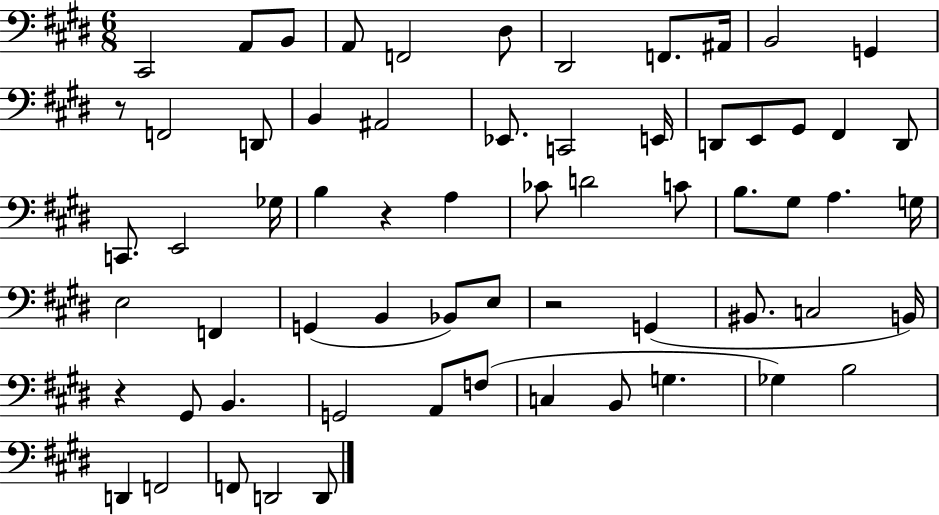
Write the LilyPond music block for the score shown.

{
  \clef bass
  \numericTimeSignature
  \time 6/8
  \key e \major
  cis,2 a,8 b,8 | a,8 f,2 dis8 | dis,2 f,8. ais,16 | b,2 g,4 | \break r8 f,2 d,8 | b,4 ais,2 | ees,8. c,2 e,16 | d,8 e,8 gis,8 fis,4 d,8 | \break c,8. e,2 ges16 | b4 r4 a4 | ces'8 d'2 c'8 | b8. gis8 a4. g16 | \break e2 f,4 | g,4( b,4 bes,8) e8 | r2 g,4( | bis,8. c2 b,16) | \break r4 gis,8 b,4. | g,2 a,8 f8( | c4 b,8 g4. | ges4) b2 | \break d,4 f,2 | f,8 d,2 d,8 | \bar "|."
}